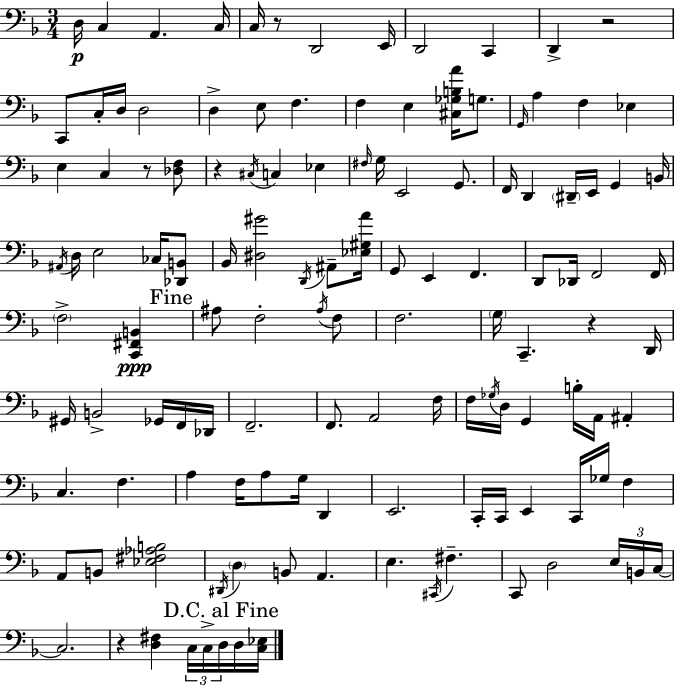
{
  \clef bass
  \numericTimeSignature
  \time 3/4
  \key d \minor
  d16\p c4 a,4. c16 | c16 r8 d,2 e,16 | d,2 c,4 | d,4-> r2 | \break c,8 c16-. d16 d2 | d4-> e8 f4. | f4 e4 <cis ges b a'>16 g8. | \grace { g,16 } a4 f4 ees4 | \break e4 c4 r8 <des f>8 | r4 \acciaccatura { cis16 } c4 ees4 | \grace { fis16 } g16 e,2 g,8. | f,16 d,4 \parenthesize dis,16-- e,16 g,4 b,16 | \break \acciaccatura { ais,16 } d16 e2 ces16 <des, b,>8 | bes,16 <dis gis'>2 \acciaccatura { d,16 } ais,8-- <ees gis a'>16 | g,8 e,4 f,4. | d,8 des,16 f,2 f,16 | \break \parenthesize f2-> <c, fis, b,>4\ppp | \once \override Score.RehearsalMark.break-visibility = #begin-of-line-invisible \once \override Score.RehearsalMark.self-alignment-X = #RIGHT \mark "Fine" ais8 f2-. \acciaccatura { ais16 } f8 | f2. | \parenthesize g16 c,4.-- r4 d,16 | \break gis,16 b,2-> ges,16 f,16 des,16 | f,2.-- | f,8. a,2 f16 | f16 \acciaccatura { ges16 } d16 g,4 b16-. a,16 ais,4-. | \break c4. f4. | a4 f16 a8 g16 d,4 | e,2. | c,16-. c,16 e,4 c,16 ges16 f4 | \break a,8 b,8 <ees fis aes b>2 | \acciaccatura { dis,16 } \parenthesize d4 b,8 a,4. | e4. \acciaccatura { cis,16 } fis4.-- | c,8 d2 \tuplet 3/2 { e16 b,16 c16~ } | \break c2. | r4 <d fis>4 \tuplet 3/2 { c16 c16-> d16 } d16 <c ees>16 | \once \override Score.RehearsalMark.break-visibility = #begin-of-line-invisible \once \override Score.RehearsalMark.self-alignment-X = #RIGHT \mark "D.C. al Fine" \bar "|."
}